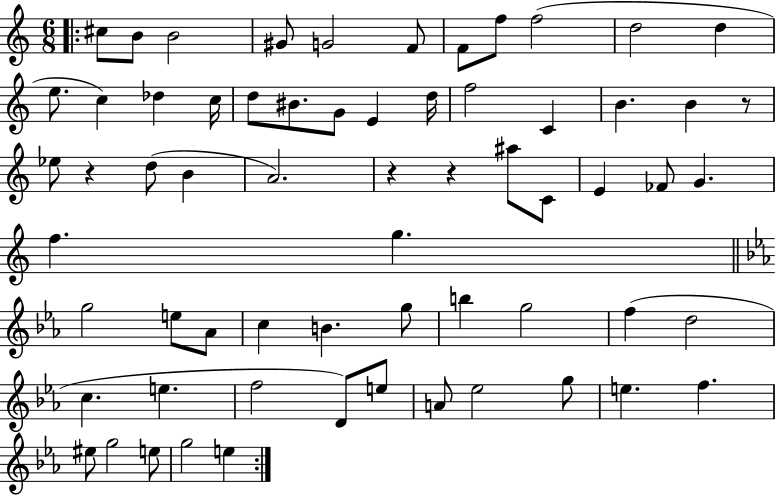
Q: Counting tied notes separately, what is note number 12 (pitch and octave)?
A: E5